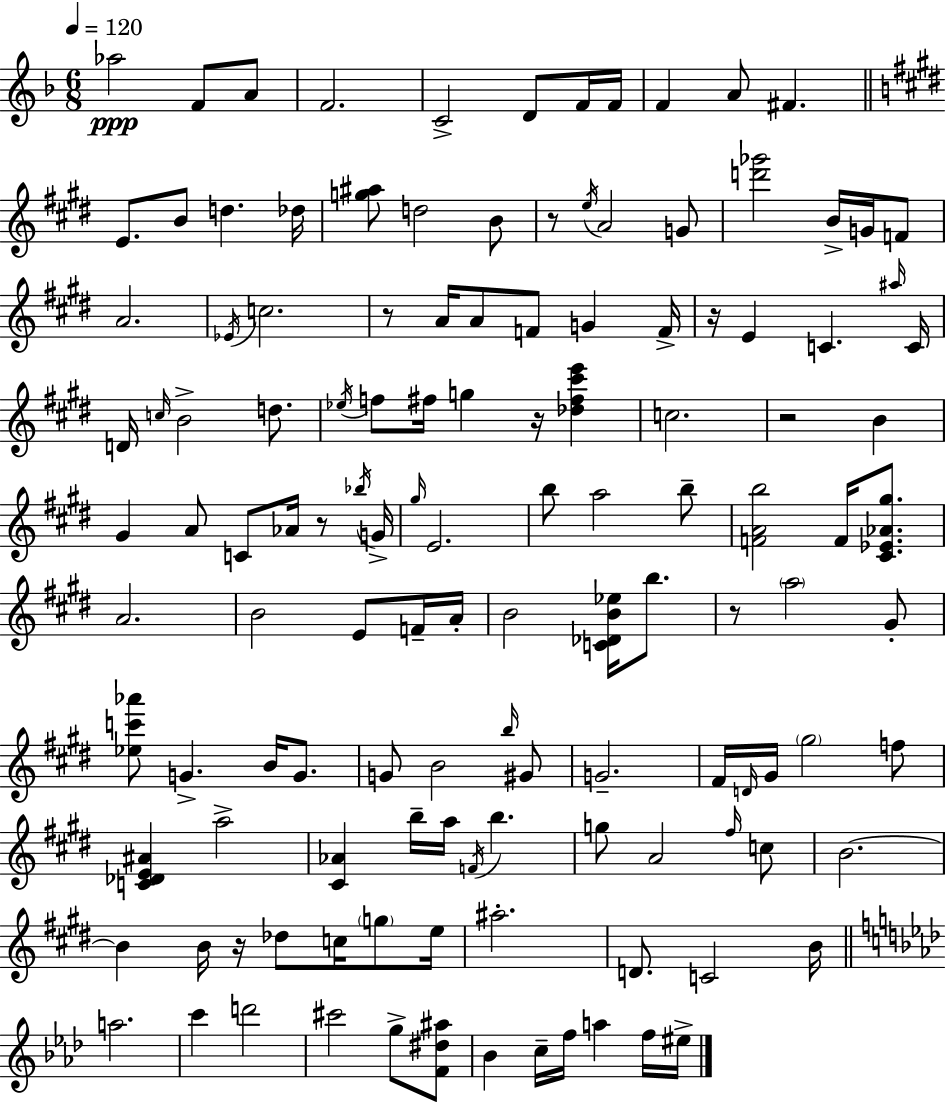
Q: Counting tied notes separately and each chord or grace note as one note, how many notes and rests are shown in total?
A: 128